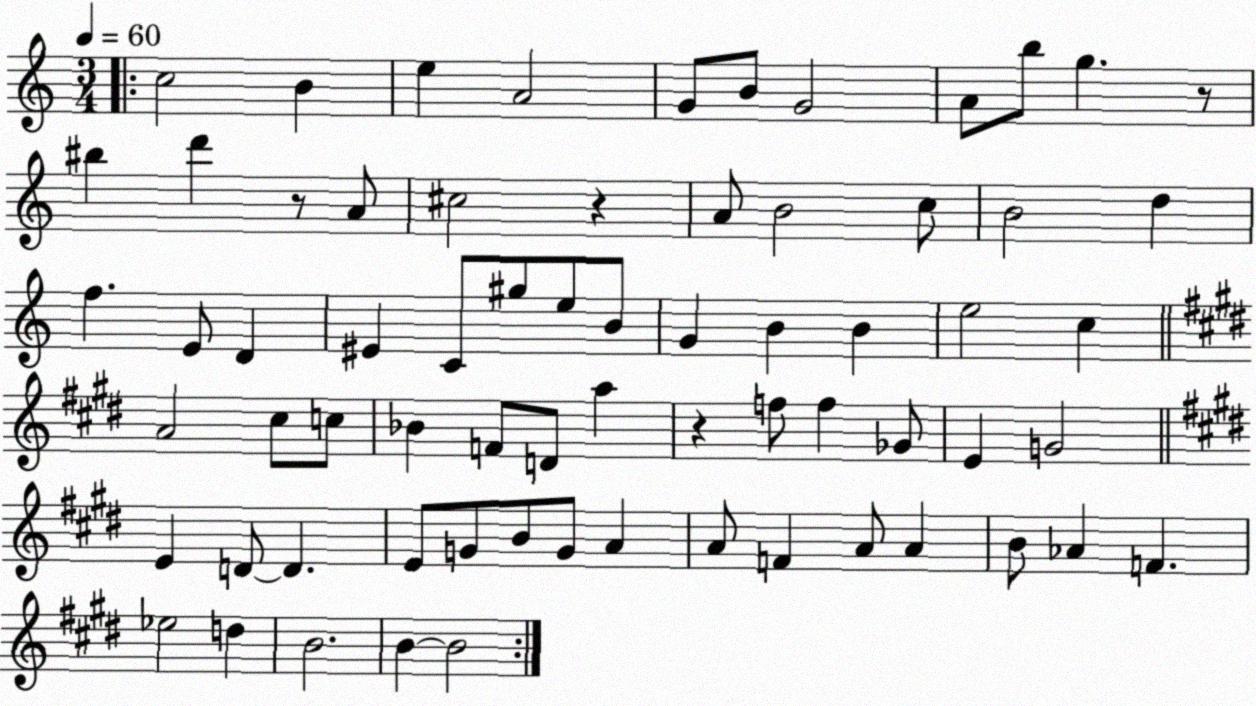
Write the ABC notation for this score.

X:1
T:
M:3/4
L:1/8
Q:1/4=60
K:C
|: c4 B2 | e2 A4 | G B G4 | A b g3 z |
^b2 d'2 z A | ^c4 z2 | A B4 c | B4 d2 |
f3 E D2 | ^E2 C ^g =e B | G2 B2 B2 | e4 c2 ||
K:E
A4 c =c | _B2 =F =D a2 | z2 =f =f2 _G | E2 =G4 ||
K:E
E2 =D- =D3 | E =G B =G A2 | A =F2 A A2 | B _A2 =F3 |
_e4 =d2 | B6 | B2- B4 :|